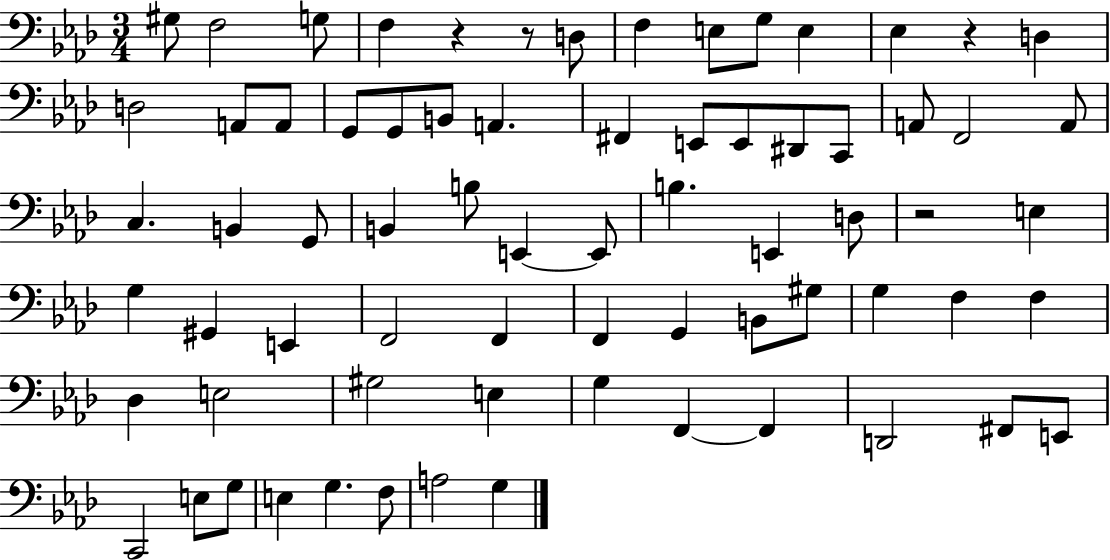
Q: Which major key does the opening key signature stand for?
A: Ab major